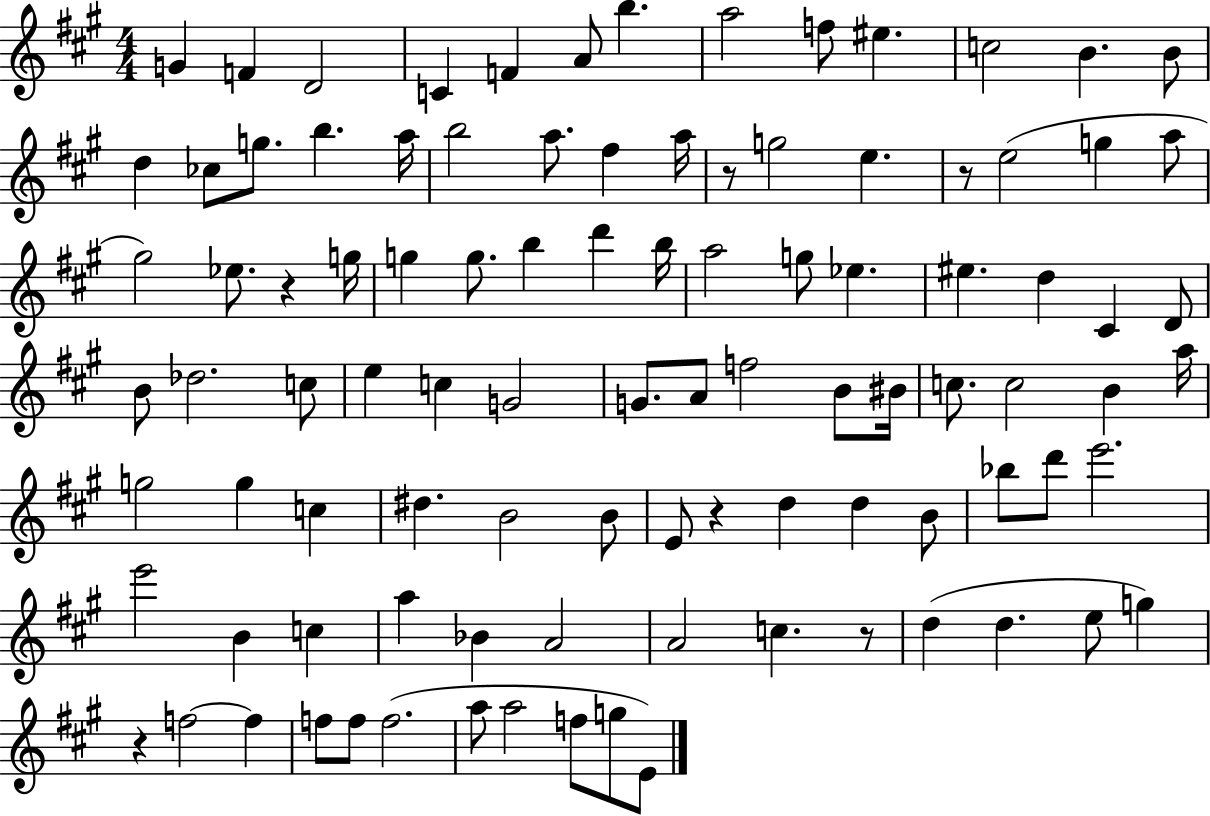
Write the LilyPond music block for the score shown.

{
  \clef treble
  \numericTimeSignature
  \time 4/4
  \key a \major
  g'4 f'4 d'2 | c'4 f'4 a'8 b''4. | a''2 f''8 eis''4. | c''2 b'4. b'8 | \break d''4 ces''8 g''8. b''4. a''16 | b''2 a''8. fis''4 a''16 | r8 g''2 e''4. | r8 e''2( g''4 a''8 | \break gis''2) ees''8. r4 g''16 | g''4 g''8. b''4 d'''4 b''16 | a''2 g''8 ees''4. | eis''4. d''4 cis'4 d'8 | \break b'8 des''2. c''8 | e''4 c''4 g'2 | g'8. a'8 f''2 b'8 bis'16 | c''8. c''2 b'4 a''16 | \break g''2 g''4 c''4 | dis''4. b'2 b'8 | e'8 r4 d''4 d''4 b'8 | bes''8 d'''8 e'''2. | \break e'''2 b'4 c''4 | a''4 bes'4 a'2 | a'2 c''4. r8 | d''4( d''4. e''8 g''4) | \break r4 f''2~ f''4 | f''8 f''8 f''2.( | a''8 a''2 f''8 g''8 e'8) | \bar "|."
}